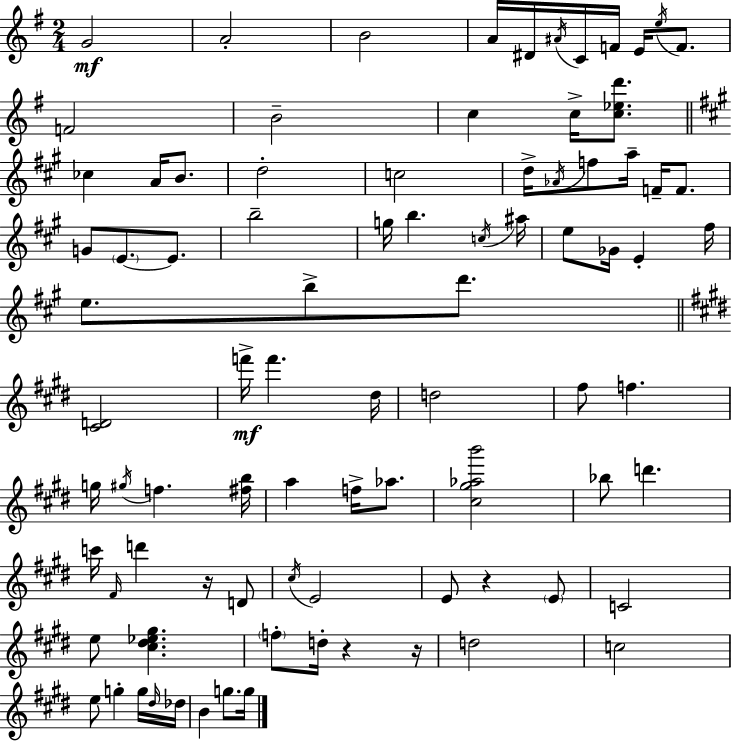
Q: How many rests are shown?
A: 4